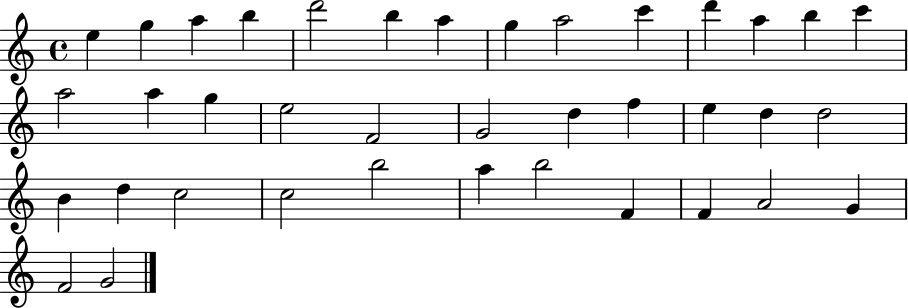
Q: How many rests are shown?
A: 0